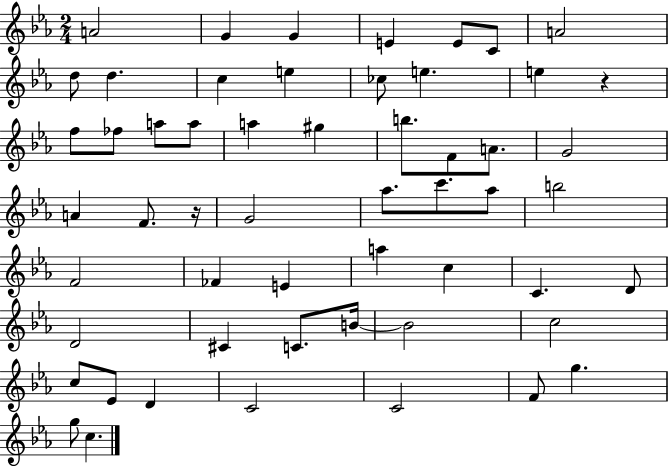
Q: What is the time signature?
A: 2/4